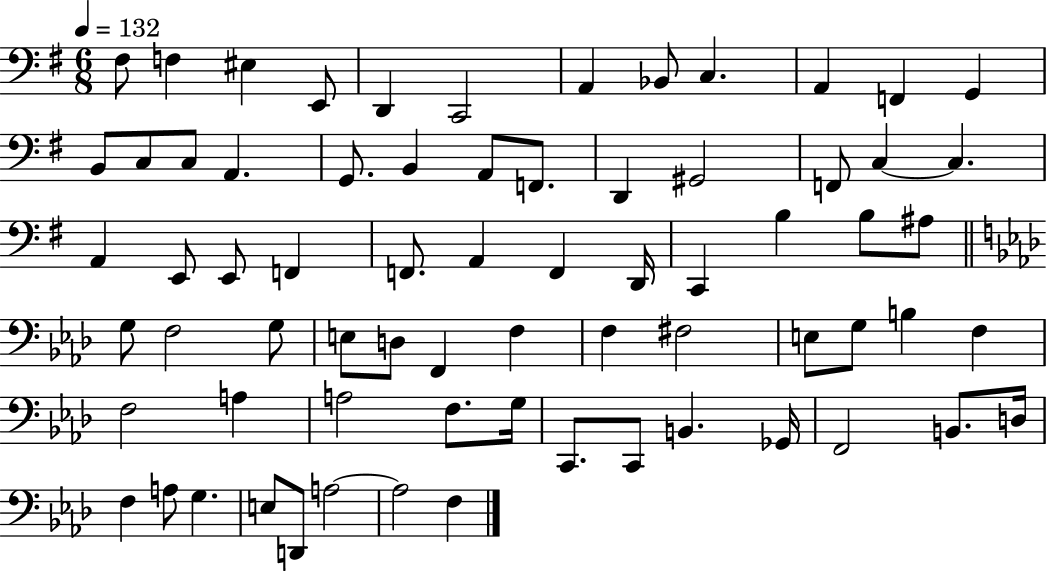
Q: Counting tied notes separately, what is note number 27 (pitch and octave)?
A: E2